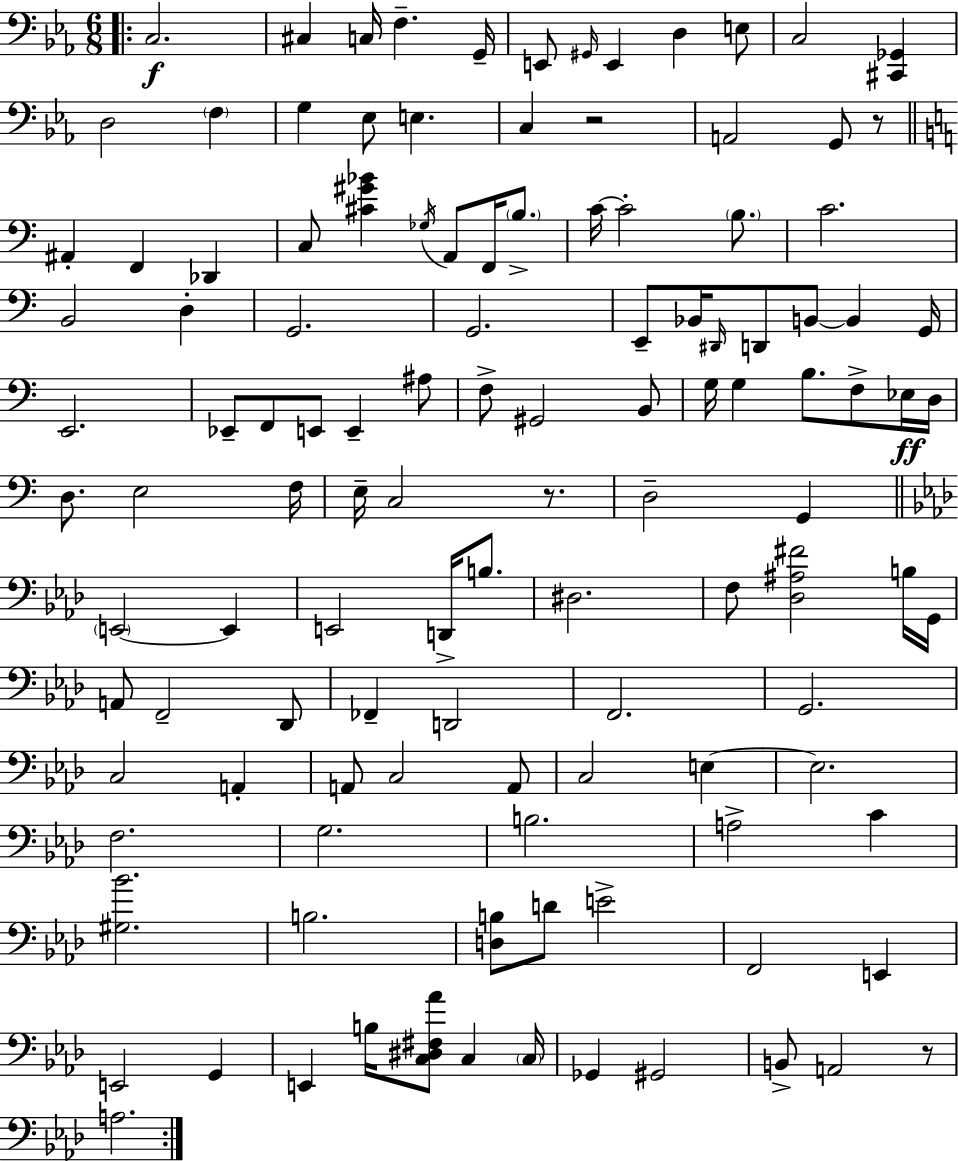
{
  \clef bass
  \numericTimeSignature
  \time 6/8
  \key ees \major
  \repeat volta 2 { \bar ".|:" c2.\f | cis4 c16 f4.-- g,16-- | e,8 \grace { gis,16 } e,4 d4 e8 | c2 <cis, ges,>4 | \break d2 \parenthesize f4 | g4 ees8 e4. | c4 r2 | a,2 g,8 r8 | \break \bar "||" \break \key c \major ais,4-. f,4 des,4 | c8 <cis' gis' bes'>4 \acciaccatura { ges16 } a,8 f,16 \parenthesize b8.-> | c'16~ c'2-. \parenthesize b8. | c'2. | \break b,2 d4-. | g,2. | g,2. | e,8-- bes,16 \grace { dis,16 } d,8 b,8~ b,4 g,16 | \break e,2. | ees,8-- f,8 e,8 e,4-- ais8 | f8-> gis,2 b,8 | g16 g4 b8. f8-> ees16\ff d16 | \break d8. e2 f16 | e16-- c2 r8. | d2-- g,4 | \bar "||" \break \key aes \major \parenthesize e,2~ e,4 | e,2 d,16-> b8. | dis2. | f8 <des ais fis'>2 b16 g,16 | \break a,8 f,2-- des,8 | fes,4-- d,2 | f,2. | g,2. | \break c2 a,4-. | a,8 c2 a,8 | c2 e4~ | e2. | \break f2. | g2. | b2. | a2-> c'4 | \break <gis bes'>2. | b2. | <d b>8 d'8 e'2-> | f,2 e,4 | \break e,2 g,4 | e,4 b16 <c dis fis aes'>8 c4 \parenthesize c16 | ges,4 gis,2 | b,8-> a,2 r8 | \break a2. | }
}